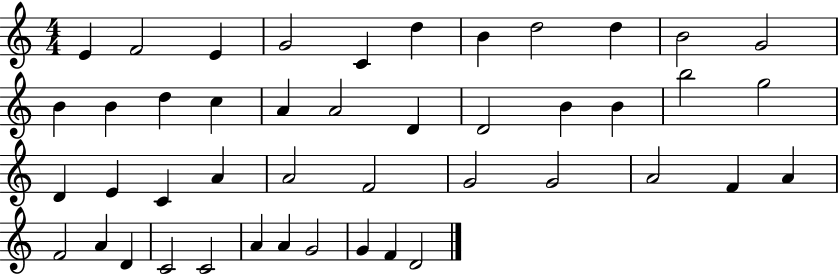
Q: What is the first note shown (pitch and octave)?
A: E4